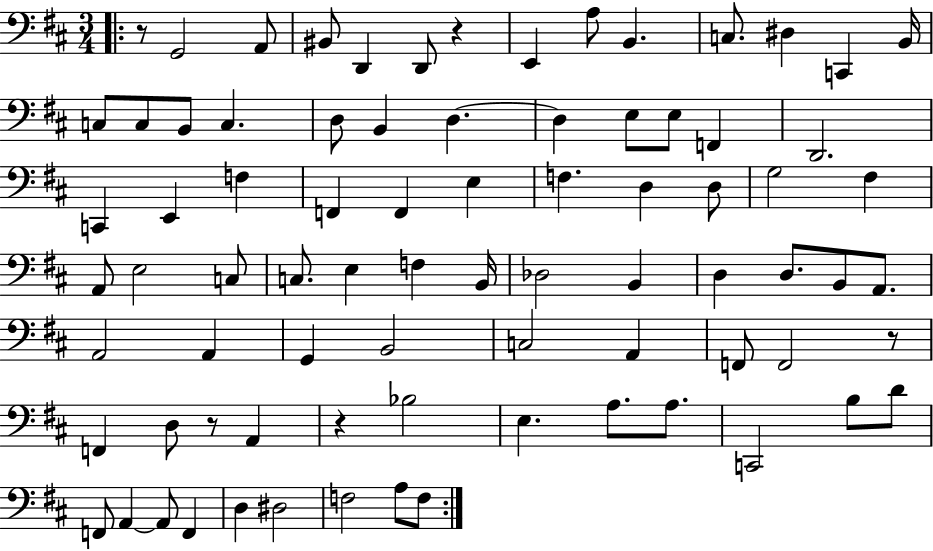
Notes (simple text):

R/e G2/h A2/e B#2/e D2/q D2/e R/q E2/q A3/e B2/q. C3/e. D#3/q C2/q B2/s C3/e C3/e B2/e C3/q. D3/e B2/q D3/q. D3/q E3/e E3/e F2/q D2/h. C2/q E2/q F3/q F2/q F2/q E3/q F3/q. D3/q D3/e G3/h F#3/q A2/e E3/h C3/e C3/e. E3/q F3/q B2/s Db3/h B2/q D3/q D3/e. B2/e A2/e. A2/h A2/q G2/q B2/h C3/h A2/q F2/e F2/h R/e F2/q D3/e R/e A2/q R/q Bb3/h E3/q. A3/e. A3/e. C2/h B3/e D4/e F2/e A2/q A2/e F2/q D3/q D#3/h F3/h A3/e F3/e